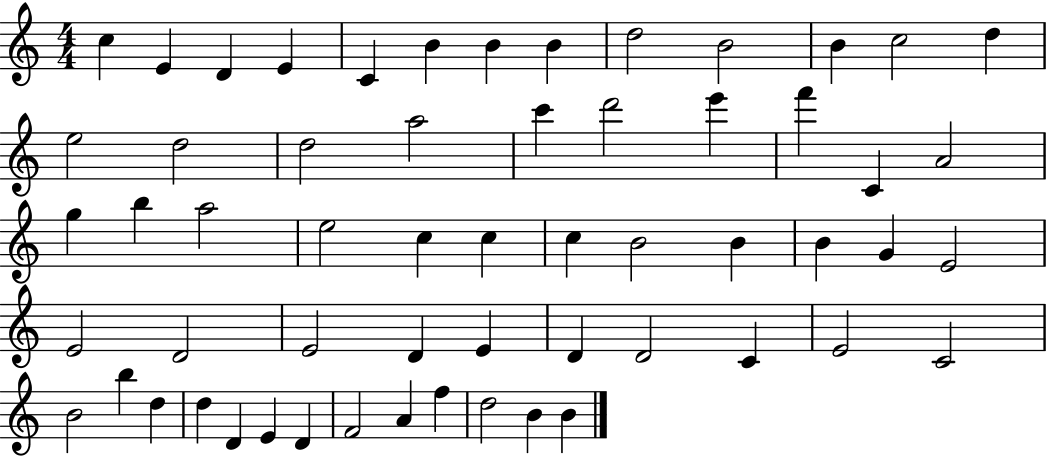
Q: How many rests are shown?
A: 0